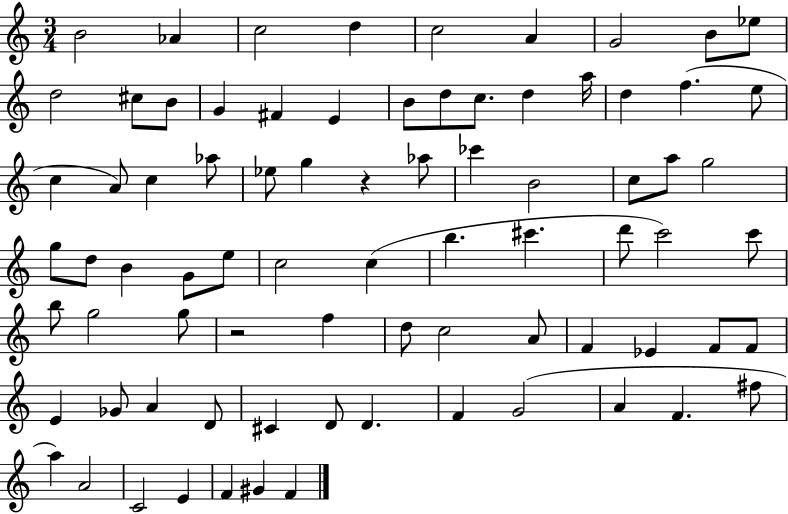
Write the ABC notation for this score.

X:1
T:
M:3/4
L:1/8
K:C
B4 _A2 | c4 d2 | c4 A2 | G4 B _e |
d4 ^c B | G2 ^F2 E2 | B d c3/2 d2 a/2 | d2 (f3 e |
c2 A) c2 _a | _e g2 z2 _a | _c'2 B4 | c a g4 |
g d B2 G e | c4 (c2 | b3 ^c'3 | d' c'4) c' |
b g4 g | z4 f2 | d c4 A | F2 _E2 F F |
E2 _G A2 D | ^C2 D D3 | F2 (G4 | A2 F3 ^f |
a2) A4 | C4 E2 | F2 ^G2 F2 |]